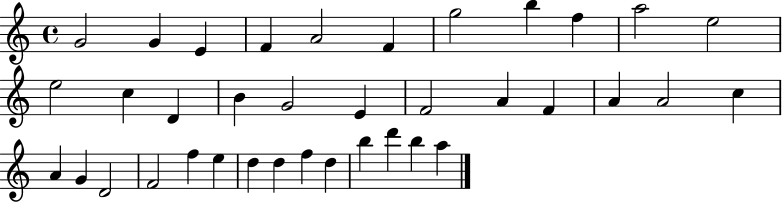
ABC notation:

X:1
T:
M:C
L:1/8
K:C
G4 G2 E2 | F2 A4 F2 | g4 b2 f2 | a4 e4 |
e4 c2 D2 | B2 G4 E2 | F4 A2 F2 | A2 A4 c2 |
A2 G2 D4 | F4 f2 e2 | d2 d2 f2 d2 | b2 d'2 b2 a2 |]